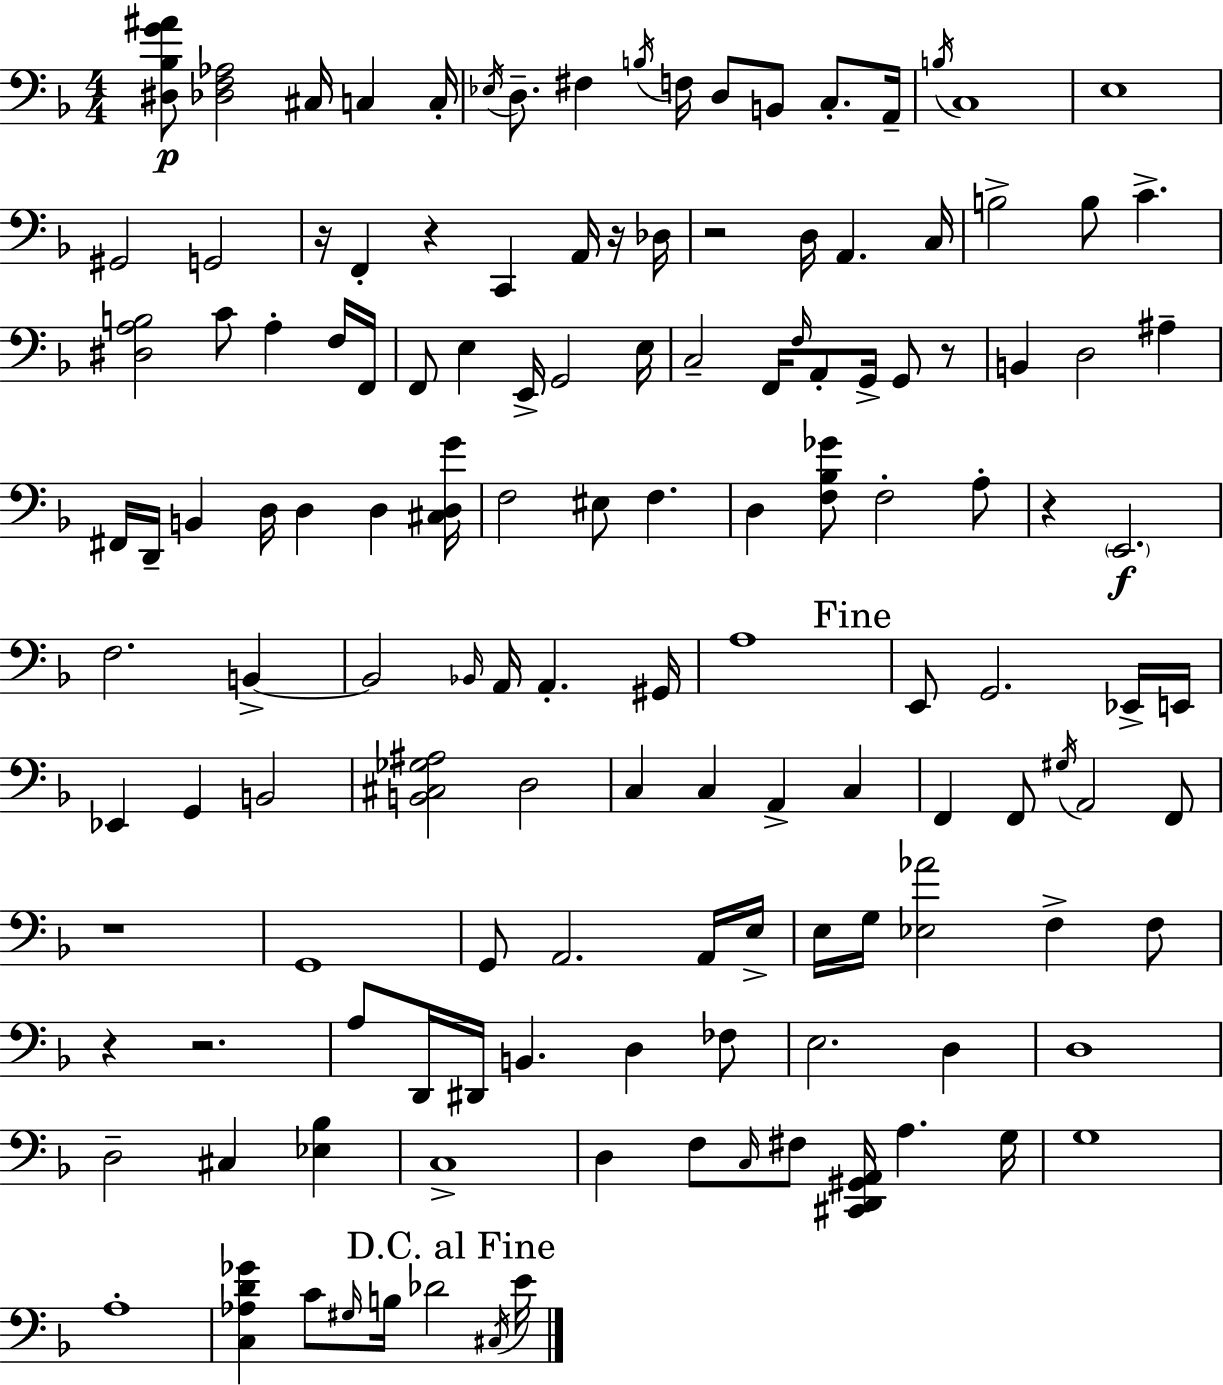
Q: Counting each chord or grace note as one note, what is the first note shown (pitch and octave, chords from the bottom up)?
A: [D#3,Bb3,G4,A#4]